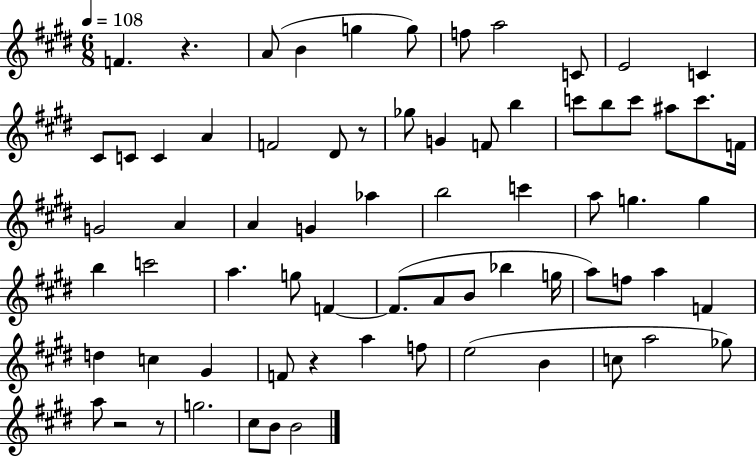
{
  \clef treble
  \numericTimeSignature
  \time 6/8
  \key e \major
  \tempo 4 = 108
  f'4. r4. | a'8( b'4 g''4 g''8) | f''8 a''2 c'8 | e'2 c'4 | \break cis'8 c'8 c'4 a'4 | f'2 dis'8 r8 | ges''8 g'4 f'8 b''4 | c'''8 b''8 c'''8 ais''8 c'''8. f'16 | \break g'2 a'4 | a'4 g'4 aes''4 | b''2 c'''4 | a''8 g''4. g''4 | \break b''4 c'''2 | a''4. g''8 f'4~ | f'8.( a'8 b'8 bes''4 g''16 | a''8) f''8 a''4 f'4 | \break d''4 c''4 gis'4 | f'8 r4 a''4 f''8 | e''2( b'4 | c''8 a''2 ges''8) | \break a''8 r2 r8 | g''2. | cis''8 b'8 b'2 | \bar "|."
}